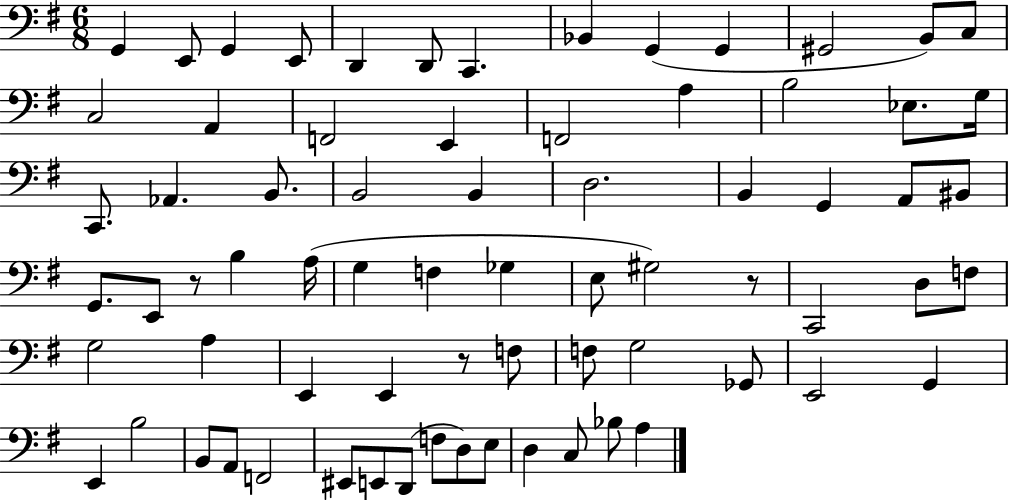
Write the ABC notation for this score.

X:1
T:
M:6/8
L:1/8
K:G clef=bass
G,,2 E,, G,,2 E,, | D,,2 D,, C,,3 | _B,,2 (G,,2 G,,2 | ^G,,4 B,,) C, |
C,4 A,,2 | =F,,4 E,,2 | =F,,4 A,2 | B,4 _E,3/2 G,/2 |
C,,3/2 _A,,3 B,,3/2 | B,,4 B,,2 | D,6 | B,,2 G,,2 A,, ^B,, |
G,,3/2 E,, z B,2 (A,/2 | G,2 =F,2 _G,2 | E, ^G,4) z | C,,4 D, =F, |
G,4 A,2 | E,,2 E,,2 z =F, | =F, G,4 _G,, | E,,4 G,,2 |
E,,2 B,4 | B,, A,, =F,,4 | ^E,, =E,, (D,, =F, D,) =E, | D,2 C, _B, A,2 |]